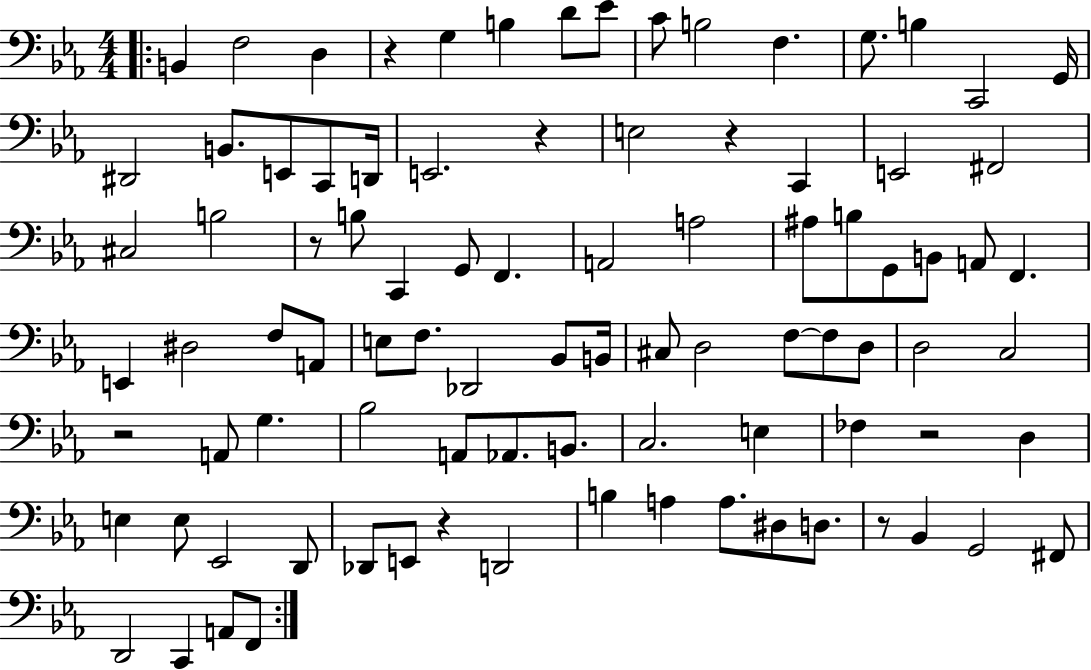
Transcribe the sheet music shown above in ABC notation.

X:1
T:
M:4/4
L:1/8
K:Eb clef=bass
|: =B,,2 F,4 D,2 | z2 G,2 =B,2 D E | C =B,4 F,3 | G,3/2 =B,2 C,,4 G,,/2 |
^D,,4 =B,,3/2 =E,, C,, =D,,/2 | =E,,6 z2 | =E,4 z2 C,,2 | =E,,4 ^F,,4 |
^C,4 =B,4 | z =B, C,,2 G,, F,,3 | =A,,4 =A,4 | ^A, =B, G,, =B,, =A,, F,,3 |
=E,,2 ^D,4 F, =A,, | =E, F,3/2 _D,,4 B,, =B,,/2 | ^C, D,4 F,- F, D, | D,4 C,4 |
z4 =A,, G,3 | B,4 =A,, _A,,3/2 =B,,3/2 | C,6 =E,2 | _F,2 z4 D,2 |
=E,2 =E, _E,,4 D,, | _D,, =E,, z2 =D,,4 | =B,2 =A,2 =A,3/2 ^D, =D,3/2 | z B,,2 G,,4 ^F,, |
D,,4 C,,2 =A,, F,, :|